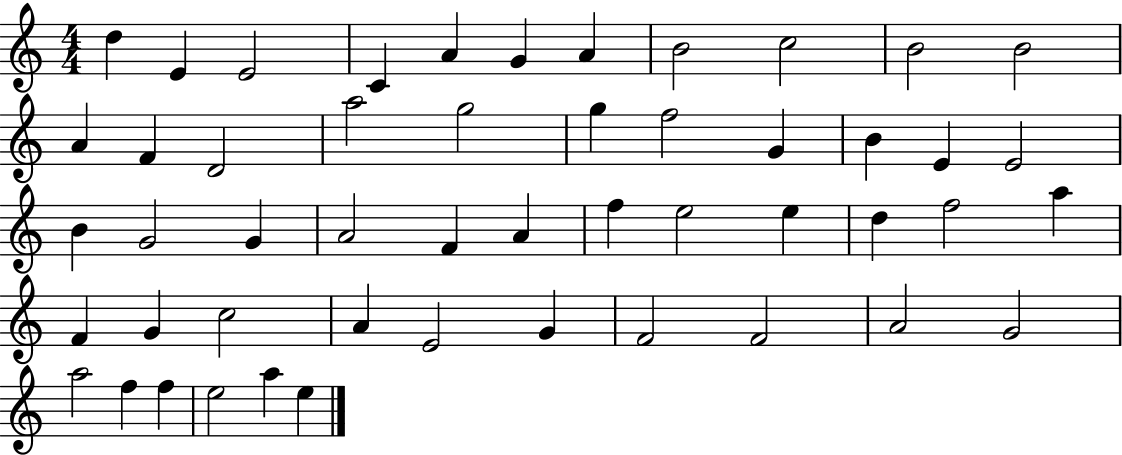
D5/q E4/q E4/h C4/q A4/q G4/q A4/q B4/h C5/h B4/h B4/h A4/q F4/q D4/h A5/h G5/h G5/q F5/h G4/q B4/q E4/q E4/h B4/q G4/h G4/q A4/h F4/q A4/q F5/q E5/h E5/q D5/q F5/h A5/q F4/q G4/q C5/h A4/q E4/h G4/q F4/h F4/h A4/h G4/h A5/h F5/q F5/q E5/h A5/q E5/q